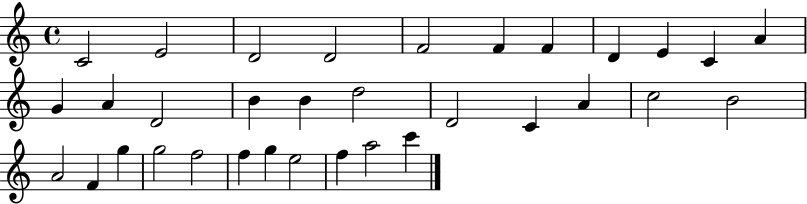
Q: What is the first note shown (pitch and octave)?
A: C4